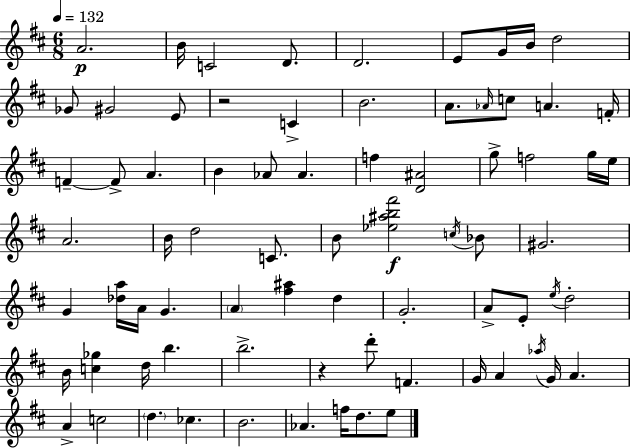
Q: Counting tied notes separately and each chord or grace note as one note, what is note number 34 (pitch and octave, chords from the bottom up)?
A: D5